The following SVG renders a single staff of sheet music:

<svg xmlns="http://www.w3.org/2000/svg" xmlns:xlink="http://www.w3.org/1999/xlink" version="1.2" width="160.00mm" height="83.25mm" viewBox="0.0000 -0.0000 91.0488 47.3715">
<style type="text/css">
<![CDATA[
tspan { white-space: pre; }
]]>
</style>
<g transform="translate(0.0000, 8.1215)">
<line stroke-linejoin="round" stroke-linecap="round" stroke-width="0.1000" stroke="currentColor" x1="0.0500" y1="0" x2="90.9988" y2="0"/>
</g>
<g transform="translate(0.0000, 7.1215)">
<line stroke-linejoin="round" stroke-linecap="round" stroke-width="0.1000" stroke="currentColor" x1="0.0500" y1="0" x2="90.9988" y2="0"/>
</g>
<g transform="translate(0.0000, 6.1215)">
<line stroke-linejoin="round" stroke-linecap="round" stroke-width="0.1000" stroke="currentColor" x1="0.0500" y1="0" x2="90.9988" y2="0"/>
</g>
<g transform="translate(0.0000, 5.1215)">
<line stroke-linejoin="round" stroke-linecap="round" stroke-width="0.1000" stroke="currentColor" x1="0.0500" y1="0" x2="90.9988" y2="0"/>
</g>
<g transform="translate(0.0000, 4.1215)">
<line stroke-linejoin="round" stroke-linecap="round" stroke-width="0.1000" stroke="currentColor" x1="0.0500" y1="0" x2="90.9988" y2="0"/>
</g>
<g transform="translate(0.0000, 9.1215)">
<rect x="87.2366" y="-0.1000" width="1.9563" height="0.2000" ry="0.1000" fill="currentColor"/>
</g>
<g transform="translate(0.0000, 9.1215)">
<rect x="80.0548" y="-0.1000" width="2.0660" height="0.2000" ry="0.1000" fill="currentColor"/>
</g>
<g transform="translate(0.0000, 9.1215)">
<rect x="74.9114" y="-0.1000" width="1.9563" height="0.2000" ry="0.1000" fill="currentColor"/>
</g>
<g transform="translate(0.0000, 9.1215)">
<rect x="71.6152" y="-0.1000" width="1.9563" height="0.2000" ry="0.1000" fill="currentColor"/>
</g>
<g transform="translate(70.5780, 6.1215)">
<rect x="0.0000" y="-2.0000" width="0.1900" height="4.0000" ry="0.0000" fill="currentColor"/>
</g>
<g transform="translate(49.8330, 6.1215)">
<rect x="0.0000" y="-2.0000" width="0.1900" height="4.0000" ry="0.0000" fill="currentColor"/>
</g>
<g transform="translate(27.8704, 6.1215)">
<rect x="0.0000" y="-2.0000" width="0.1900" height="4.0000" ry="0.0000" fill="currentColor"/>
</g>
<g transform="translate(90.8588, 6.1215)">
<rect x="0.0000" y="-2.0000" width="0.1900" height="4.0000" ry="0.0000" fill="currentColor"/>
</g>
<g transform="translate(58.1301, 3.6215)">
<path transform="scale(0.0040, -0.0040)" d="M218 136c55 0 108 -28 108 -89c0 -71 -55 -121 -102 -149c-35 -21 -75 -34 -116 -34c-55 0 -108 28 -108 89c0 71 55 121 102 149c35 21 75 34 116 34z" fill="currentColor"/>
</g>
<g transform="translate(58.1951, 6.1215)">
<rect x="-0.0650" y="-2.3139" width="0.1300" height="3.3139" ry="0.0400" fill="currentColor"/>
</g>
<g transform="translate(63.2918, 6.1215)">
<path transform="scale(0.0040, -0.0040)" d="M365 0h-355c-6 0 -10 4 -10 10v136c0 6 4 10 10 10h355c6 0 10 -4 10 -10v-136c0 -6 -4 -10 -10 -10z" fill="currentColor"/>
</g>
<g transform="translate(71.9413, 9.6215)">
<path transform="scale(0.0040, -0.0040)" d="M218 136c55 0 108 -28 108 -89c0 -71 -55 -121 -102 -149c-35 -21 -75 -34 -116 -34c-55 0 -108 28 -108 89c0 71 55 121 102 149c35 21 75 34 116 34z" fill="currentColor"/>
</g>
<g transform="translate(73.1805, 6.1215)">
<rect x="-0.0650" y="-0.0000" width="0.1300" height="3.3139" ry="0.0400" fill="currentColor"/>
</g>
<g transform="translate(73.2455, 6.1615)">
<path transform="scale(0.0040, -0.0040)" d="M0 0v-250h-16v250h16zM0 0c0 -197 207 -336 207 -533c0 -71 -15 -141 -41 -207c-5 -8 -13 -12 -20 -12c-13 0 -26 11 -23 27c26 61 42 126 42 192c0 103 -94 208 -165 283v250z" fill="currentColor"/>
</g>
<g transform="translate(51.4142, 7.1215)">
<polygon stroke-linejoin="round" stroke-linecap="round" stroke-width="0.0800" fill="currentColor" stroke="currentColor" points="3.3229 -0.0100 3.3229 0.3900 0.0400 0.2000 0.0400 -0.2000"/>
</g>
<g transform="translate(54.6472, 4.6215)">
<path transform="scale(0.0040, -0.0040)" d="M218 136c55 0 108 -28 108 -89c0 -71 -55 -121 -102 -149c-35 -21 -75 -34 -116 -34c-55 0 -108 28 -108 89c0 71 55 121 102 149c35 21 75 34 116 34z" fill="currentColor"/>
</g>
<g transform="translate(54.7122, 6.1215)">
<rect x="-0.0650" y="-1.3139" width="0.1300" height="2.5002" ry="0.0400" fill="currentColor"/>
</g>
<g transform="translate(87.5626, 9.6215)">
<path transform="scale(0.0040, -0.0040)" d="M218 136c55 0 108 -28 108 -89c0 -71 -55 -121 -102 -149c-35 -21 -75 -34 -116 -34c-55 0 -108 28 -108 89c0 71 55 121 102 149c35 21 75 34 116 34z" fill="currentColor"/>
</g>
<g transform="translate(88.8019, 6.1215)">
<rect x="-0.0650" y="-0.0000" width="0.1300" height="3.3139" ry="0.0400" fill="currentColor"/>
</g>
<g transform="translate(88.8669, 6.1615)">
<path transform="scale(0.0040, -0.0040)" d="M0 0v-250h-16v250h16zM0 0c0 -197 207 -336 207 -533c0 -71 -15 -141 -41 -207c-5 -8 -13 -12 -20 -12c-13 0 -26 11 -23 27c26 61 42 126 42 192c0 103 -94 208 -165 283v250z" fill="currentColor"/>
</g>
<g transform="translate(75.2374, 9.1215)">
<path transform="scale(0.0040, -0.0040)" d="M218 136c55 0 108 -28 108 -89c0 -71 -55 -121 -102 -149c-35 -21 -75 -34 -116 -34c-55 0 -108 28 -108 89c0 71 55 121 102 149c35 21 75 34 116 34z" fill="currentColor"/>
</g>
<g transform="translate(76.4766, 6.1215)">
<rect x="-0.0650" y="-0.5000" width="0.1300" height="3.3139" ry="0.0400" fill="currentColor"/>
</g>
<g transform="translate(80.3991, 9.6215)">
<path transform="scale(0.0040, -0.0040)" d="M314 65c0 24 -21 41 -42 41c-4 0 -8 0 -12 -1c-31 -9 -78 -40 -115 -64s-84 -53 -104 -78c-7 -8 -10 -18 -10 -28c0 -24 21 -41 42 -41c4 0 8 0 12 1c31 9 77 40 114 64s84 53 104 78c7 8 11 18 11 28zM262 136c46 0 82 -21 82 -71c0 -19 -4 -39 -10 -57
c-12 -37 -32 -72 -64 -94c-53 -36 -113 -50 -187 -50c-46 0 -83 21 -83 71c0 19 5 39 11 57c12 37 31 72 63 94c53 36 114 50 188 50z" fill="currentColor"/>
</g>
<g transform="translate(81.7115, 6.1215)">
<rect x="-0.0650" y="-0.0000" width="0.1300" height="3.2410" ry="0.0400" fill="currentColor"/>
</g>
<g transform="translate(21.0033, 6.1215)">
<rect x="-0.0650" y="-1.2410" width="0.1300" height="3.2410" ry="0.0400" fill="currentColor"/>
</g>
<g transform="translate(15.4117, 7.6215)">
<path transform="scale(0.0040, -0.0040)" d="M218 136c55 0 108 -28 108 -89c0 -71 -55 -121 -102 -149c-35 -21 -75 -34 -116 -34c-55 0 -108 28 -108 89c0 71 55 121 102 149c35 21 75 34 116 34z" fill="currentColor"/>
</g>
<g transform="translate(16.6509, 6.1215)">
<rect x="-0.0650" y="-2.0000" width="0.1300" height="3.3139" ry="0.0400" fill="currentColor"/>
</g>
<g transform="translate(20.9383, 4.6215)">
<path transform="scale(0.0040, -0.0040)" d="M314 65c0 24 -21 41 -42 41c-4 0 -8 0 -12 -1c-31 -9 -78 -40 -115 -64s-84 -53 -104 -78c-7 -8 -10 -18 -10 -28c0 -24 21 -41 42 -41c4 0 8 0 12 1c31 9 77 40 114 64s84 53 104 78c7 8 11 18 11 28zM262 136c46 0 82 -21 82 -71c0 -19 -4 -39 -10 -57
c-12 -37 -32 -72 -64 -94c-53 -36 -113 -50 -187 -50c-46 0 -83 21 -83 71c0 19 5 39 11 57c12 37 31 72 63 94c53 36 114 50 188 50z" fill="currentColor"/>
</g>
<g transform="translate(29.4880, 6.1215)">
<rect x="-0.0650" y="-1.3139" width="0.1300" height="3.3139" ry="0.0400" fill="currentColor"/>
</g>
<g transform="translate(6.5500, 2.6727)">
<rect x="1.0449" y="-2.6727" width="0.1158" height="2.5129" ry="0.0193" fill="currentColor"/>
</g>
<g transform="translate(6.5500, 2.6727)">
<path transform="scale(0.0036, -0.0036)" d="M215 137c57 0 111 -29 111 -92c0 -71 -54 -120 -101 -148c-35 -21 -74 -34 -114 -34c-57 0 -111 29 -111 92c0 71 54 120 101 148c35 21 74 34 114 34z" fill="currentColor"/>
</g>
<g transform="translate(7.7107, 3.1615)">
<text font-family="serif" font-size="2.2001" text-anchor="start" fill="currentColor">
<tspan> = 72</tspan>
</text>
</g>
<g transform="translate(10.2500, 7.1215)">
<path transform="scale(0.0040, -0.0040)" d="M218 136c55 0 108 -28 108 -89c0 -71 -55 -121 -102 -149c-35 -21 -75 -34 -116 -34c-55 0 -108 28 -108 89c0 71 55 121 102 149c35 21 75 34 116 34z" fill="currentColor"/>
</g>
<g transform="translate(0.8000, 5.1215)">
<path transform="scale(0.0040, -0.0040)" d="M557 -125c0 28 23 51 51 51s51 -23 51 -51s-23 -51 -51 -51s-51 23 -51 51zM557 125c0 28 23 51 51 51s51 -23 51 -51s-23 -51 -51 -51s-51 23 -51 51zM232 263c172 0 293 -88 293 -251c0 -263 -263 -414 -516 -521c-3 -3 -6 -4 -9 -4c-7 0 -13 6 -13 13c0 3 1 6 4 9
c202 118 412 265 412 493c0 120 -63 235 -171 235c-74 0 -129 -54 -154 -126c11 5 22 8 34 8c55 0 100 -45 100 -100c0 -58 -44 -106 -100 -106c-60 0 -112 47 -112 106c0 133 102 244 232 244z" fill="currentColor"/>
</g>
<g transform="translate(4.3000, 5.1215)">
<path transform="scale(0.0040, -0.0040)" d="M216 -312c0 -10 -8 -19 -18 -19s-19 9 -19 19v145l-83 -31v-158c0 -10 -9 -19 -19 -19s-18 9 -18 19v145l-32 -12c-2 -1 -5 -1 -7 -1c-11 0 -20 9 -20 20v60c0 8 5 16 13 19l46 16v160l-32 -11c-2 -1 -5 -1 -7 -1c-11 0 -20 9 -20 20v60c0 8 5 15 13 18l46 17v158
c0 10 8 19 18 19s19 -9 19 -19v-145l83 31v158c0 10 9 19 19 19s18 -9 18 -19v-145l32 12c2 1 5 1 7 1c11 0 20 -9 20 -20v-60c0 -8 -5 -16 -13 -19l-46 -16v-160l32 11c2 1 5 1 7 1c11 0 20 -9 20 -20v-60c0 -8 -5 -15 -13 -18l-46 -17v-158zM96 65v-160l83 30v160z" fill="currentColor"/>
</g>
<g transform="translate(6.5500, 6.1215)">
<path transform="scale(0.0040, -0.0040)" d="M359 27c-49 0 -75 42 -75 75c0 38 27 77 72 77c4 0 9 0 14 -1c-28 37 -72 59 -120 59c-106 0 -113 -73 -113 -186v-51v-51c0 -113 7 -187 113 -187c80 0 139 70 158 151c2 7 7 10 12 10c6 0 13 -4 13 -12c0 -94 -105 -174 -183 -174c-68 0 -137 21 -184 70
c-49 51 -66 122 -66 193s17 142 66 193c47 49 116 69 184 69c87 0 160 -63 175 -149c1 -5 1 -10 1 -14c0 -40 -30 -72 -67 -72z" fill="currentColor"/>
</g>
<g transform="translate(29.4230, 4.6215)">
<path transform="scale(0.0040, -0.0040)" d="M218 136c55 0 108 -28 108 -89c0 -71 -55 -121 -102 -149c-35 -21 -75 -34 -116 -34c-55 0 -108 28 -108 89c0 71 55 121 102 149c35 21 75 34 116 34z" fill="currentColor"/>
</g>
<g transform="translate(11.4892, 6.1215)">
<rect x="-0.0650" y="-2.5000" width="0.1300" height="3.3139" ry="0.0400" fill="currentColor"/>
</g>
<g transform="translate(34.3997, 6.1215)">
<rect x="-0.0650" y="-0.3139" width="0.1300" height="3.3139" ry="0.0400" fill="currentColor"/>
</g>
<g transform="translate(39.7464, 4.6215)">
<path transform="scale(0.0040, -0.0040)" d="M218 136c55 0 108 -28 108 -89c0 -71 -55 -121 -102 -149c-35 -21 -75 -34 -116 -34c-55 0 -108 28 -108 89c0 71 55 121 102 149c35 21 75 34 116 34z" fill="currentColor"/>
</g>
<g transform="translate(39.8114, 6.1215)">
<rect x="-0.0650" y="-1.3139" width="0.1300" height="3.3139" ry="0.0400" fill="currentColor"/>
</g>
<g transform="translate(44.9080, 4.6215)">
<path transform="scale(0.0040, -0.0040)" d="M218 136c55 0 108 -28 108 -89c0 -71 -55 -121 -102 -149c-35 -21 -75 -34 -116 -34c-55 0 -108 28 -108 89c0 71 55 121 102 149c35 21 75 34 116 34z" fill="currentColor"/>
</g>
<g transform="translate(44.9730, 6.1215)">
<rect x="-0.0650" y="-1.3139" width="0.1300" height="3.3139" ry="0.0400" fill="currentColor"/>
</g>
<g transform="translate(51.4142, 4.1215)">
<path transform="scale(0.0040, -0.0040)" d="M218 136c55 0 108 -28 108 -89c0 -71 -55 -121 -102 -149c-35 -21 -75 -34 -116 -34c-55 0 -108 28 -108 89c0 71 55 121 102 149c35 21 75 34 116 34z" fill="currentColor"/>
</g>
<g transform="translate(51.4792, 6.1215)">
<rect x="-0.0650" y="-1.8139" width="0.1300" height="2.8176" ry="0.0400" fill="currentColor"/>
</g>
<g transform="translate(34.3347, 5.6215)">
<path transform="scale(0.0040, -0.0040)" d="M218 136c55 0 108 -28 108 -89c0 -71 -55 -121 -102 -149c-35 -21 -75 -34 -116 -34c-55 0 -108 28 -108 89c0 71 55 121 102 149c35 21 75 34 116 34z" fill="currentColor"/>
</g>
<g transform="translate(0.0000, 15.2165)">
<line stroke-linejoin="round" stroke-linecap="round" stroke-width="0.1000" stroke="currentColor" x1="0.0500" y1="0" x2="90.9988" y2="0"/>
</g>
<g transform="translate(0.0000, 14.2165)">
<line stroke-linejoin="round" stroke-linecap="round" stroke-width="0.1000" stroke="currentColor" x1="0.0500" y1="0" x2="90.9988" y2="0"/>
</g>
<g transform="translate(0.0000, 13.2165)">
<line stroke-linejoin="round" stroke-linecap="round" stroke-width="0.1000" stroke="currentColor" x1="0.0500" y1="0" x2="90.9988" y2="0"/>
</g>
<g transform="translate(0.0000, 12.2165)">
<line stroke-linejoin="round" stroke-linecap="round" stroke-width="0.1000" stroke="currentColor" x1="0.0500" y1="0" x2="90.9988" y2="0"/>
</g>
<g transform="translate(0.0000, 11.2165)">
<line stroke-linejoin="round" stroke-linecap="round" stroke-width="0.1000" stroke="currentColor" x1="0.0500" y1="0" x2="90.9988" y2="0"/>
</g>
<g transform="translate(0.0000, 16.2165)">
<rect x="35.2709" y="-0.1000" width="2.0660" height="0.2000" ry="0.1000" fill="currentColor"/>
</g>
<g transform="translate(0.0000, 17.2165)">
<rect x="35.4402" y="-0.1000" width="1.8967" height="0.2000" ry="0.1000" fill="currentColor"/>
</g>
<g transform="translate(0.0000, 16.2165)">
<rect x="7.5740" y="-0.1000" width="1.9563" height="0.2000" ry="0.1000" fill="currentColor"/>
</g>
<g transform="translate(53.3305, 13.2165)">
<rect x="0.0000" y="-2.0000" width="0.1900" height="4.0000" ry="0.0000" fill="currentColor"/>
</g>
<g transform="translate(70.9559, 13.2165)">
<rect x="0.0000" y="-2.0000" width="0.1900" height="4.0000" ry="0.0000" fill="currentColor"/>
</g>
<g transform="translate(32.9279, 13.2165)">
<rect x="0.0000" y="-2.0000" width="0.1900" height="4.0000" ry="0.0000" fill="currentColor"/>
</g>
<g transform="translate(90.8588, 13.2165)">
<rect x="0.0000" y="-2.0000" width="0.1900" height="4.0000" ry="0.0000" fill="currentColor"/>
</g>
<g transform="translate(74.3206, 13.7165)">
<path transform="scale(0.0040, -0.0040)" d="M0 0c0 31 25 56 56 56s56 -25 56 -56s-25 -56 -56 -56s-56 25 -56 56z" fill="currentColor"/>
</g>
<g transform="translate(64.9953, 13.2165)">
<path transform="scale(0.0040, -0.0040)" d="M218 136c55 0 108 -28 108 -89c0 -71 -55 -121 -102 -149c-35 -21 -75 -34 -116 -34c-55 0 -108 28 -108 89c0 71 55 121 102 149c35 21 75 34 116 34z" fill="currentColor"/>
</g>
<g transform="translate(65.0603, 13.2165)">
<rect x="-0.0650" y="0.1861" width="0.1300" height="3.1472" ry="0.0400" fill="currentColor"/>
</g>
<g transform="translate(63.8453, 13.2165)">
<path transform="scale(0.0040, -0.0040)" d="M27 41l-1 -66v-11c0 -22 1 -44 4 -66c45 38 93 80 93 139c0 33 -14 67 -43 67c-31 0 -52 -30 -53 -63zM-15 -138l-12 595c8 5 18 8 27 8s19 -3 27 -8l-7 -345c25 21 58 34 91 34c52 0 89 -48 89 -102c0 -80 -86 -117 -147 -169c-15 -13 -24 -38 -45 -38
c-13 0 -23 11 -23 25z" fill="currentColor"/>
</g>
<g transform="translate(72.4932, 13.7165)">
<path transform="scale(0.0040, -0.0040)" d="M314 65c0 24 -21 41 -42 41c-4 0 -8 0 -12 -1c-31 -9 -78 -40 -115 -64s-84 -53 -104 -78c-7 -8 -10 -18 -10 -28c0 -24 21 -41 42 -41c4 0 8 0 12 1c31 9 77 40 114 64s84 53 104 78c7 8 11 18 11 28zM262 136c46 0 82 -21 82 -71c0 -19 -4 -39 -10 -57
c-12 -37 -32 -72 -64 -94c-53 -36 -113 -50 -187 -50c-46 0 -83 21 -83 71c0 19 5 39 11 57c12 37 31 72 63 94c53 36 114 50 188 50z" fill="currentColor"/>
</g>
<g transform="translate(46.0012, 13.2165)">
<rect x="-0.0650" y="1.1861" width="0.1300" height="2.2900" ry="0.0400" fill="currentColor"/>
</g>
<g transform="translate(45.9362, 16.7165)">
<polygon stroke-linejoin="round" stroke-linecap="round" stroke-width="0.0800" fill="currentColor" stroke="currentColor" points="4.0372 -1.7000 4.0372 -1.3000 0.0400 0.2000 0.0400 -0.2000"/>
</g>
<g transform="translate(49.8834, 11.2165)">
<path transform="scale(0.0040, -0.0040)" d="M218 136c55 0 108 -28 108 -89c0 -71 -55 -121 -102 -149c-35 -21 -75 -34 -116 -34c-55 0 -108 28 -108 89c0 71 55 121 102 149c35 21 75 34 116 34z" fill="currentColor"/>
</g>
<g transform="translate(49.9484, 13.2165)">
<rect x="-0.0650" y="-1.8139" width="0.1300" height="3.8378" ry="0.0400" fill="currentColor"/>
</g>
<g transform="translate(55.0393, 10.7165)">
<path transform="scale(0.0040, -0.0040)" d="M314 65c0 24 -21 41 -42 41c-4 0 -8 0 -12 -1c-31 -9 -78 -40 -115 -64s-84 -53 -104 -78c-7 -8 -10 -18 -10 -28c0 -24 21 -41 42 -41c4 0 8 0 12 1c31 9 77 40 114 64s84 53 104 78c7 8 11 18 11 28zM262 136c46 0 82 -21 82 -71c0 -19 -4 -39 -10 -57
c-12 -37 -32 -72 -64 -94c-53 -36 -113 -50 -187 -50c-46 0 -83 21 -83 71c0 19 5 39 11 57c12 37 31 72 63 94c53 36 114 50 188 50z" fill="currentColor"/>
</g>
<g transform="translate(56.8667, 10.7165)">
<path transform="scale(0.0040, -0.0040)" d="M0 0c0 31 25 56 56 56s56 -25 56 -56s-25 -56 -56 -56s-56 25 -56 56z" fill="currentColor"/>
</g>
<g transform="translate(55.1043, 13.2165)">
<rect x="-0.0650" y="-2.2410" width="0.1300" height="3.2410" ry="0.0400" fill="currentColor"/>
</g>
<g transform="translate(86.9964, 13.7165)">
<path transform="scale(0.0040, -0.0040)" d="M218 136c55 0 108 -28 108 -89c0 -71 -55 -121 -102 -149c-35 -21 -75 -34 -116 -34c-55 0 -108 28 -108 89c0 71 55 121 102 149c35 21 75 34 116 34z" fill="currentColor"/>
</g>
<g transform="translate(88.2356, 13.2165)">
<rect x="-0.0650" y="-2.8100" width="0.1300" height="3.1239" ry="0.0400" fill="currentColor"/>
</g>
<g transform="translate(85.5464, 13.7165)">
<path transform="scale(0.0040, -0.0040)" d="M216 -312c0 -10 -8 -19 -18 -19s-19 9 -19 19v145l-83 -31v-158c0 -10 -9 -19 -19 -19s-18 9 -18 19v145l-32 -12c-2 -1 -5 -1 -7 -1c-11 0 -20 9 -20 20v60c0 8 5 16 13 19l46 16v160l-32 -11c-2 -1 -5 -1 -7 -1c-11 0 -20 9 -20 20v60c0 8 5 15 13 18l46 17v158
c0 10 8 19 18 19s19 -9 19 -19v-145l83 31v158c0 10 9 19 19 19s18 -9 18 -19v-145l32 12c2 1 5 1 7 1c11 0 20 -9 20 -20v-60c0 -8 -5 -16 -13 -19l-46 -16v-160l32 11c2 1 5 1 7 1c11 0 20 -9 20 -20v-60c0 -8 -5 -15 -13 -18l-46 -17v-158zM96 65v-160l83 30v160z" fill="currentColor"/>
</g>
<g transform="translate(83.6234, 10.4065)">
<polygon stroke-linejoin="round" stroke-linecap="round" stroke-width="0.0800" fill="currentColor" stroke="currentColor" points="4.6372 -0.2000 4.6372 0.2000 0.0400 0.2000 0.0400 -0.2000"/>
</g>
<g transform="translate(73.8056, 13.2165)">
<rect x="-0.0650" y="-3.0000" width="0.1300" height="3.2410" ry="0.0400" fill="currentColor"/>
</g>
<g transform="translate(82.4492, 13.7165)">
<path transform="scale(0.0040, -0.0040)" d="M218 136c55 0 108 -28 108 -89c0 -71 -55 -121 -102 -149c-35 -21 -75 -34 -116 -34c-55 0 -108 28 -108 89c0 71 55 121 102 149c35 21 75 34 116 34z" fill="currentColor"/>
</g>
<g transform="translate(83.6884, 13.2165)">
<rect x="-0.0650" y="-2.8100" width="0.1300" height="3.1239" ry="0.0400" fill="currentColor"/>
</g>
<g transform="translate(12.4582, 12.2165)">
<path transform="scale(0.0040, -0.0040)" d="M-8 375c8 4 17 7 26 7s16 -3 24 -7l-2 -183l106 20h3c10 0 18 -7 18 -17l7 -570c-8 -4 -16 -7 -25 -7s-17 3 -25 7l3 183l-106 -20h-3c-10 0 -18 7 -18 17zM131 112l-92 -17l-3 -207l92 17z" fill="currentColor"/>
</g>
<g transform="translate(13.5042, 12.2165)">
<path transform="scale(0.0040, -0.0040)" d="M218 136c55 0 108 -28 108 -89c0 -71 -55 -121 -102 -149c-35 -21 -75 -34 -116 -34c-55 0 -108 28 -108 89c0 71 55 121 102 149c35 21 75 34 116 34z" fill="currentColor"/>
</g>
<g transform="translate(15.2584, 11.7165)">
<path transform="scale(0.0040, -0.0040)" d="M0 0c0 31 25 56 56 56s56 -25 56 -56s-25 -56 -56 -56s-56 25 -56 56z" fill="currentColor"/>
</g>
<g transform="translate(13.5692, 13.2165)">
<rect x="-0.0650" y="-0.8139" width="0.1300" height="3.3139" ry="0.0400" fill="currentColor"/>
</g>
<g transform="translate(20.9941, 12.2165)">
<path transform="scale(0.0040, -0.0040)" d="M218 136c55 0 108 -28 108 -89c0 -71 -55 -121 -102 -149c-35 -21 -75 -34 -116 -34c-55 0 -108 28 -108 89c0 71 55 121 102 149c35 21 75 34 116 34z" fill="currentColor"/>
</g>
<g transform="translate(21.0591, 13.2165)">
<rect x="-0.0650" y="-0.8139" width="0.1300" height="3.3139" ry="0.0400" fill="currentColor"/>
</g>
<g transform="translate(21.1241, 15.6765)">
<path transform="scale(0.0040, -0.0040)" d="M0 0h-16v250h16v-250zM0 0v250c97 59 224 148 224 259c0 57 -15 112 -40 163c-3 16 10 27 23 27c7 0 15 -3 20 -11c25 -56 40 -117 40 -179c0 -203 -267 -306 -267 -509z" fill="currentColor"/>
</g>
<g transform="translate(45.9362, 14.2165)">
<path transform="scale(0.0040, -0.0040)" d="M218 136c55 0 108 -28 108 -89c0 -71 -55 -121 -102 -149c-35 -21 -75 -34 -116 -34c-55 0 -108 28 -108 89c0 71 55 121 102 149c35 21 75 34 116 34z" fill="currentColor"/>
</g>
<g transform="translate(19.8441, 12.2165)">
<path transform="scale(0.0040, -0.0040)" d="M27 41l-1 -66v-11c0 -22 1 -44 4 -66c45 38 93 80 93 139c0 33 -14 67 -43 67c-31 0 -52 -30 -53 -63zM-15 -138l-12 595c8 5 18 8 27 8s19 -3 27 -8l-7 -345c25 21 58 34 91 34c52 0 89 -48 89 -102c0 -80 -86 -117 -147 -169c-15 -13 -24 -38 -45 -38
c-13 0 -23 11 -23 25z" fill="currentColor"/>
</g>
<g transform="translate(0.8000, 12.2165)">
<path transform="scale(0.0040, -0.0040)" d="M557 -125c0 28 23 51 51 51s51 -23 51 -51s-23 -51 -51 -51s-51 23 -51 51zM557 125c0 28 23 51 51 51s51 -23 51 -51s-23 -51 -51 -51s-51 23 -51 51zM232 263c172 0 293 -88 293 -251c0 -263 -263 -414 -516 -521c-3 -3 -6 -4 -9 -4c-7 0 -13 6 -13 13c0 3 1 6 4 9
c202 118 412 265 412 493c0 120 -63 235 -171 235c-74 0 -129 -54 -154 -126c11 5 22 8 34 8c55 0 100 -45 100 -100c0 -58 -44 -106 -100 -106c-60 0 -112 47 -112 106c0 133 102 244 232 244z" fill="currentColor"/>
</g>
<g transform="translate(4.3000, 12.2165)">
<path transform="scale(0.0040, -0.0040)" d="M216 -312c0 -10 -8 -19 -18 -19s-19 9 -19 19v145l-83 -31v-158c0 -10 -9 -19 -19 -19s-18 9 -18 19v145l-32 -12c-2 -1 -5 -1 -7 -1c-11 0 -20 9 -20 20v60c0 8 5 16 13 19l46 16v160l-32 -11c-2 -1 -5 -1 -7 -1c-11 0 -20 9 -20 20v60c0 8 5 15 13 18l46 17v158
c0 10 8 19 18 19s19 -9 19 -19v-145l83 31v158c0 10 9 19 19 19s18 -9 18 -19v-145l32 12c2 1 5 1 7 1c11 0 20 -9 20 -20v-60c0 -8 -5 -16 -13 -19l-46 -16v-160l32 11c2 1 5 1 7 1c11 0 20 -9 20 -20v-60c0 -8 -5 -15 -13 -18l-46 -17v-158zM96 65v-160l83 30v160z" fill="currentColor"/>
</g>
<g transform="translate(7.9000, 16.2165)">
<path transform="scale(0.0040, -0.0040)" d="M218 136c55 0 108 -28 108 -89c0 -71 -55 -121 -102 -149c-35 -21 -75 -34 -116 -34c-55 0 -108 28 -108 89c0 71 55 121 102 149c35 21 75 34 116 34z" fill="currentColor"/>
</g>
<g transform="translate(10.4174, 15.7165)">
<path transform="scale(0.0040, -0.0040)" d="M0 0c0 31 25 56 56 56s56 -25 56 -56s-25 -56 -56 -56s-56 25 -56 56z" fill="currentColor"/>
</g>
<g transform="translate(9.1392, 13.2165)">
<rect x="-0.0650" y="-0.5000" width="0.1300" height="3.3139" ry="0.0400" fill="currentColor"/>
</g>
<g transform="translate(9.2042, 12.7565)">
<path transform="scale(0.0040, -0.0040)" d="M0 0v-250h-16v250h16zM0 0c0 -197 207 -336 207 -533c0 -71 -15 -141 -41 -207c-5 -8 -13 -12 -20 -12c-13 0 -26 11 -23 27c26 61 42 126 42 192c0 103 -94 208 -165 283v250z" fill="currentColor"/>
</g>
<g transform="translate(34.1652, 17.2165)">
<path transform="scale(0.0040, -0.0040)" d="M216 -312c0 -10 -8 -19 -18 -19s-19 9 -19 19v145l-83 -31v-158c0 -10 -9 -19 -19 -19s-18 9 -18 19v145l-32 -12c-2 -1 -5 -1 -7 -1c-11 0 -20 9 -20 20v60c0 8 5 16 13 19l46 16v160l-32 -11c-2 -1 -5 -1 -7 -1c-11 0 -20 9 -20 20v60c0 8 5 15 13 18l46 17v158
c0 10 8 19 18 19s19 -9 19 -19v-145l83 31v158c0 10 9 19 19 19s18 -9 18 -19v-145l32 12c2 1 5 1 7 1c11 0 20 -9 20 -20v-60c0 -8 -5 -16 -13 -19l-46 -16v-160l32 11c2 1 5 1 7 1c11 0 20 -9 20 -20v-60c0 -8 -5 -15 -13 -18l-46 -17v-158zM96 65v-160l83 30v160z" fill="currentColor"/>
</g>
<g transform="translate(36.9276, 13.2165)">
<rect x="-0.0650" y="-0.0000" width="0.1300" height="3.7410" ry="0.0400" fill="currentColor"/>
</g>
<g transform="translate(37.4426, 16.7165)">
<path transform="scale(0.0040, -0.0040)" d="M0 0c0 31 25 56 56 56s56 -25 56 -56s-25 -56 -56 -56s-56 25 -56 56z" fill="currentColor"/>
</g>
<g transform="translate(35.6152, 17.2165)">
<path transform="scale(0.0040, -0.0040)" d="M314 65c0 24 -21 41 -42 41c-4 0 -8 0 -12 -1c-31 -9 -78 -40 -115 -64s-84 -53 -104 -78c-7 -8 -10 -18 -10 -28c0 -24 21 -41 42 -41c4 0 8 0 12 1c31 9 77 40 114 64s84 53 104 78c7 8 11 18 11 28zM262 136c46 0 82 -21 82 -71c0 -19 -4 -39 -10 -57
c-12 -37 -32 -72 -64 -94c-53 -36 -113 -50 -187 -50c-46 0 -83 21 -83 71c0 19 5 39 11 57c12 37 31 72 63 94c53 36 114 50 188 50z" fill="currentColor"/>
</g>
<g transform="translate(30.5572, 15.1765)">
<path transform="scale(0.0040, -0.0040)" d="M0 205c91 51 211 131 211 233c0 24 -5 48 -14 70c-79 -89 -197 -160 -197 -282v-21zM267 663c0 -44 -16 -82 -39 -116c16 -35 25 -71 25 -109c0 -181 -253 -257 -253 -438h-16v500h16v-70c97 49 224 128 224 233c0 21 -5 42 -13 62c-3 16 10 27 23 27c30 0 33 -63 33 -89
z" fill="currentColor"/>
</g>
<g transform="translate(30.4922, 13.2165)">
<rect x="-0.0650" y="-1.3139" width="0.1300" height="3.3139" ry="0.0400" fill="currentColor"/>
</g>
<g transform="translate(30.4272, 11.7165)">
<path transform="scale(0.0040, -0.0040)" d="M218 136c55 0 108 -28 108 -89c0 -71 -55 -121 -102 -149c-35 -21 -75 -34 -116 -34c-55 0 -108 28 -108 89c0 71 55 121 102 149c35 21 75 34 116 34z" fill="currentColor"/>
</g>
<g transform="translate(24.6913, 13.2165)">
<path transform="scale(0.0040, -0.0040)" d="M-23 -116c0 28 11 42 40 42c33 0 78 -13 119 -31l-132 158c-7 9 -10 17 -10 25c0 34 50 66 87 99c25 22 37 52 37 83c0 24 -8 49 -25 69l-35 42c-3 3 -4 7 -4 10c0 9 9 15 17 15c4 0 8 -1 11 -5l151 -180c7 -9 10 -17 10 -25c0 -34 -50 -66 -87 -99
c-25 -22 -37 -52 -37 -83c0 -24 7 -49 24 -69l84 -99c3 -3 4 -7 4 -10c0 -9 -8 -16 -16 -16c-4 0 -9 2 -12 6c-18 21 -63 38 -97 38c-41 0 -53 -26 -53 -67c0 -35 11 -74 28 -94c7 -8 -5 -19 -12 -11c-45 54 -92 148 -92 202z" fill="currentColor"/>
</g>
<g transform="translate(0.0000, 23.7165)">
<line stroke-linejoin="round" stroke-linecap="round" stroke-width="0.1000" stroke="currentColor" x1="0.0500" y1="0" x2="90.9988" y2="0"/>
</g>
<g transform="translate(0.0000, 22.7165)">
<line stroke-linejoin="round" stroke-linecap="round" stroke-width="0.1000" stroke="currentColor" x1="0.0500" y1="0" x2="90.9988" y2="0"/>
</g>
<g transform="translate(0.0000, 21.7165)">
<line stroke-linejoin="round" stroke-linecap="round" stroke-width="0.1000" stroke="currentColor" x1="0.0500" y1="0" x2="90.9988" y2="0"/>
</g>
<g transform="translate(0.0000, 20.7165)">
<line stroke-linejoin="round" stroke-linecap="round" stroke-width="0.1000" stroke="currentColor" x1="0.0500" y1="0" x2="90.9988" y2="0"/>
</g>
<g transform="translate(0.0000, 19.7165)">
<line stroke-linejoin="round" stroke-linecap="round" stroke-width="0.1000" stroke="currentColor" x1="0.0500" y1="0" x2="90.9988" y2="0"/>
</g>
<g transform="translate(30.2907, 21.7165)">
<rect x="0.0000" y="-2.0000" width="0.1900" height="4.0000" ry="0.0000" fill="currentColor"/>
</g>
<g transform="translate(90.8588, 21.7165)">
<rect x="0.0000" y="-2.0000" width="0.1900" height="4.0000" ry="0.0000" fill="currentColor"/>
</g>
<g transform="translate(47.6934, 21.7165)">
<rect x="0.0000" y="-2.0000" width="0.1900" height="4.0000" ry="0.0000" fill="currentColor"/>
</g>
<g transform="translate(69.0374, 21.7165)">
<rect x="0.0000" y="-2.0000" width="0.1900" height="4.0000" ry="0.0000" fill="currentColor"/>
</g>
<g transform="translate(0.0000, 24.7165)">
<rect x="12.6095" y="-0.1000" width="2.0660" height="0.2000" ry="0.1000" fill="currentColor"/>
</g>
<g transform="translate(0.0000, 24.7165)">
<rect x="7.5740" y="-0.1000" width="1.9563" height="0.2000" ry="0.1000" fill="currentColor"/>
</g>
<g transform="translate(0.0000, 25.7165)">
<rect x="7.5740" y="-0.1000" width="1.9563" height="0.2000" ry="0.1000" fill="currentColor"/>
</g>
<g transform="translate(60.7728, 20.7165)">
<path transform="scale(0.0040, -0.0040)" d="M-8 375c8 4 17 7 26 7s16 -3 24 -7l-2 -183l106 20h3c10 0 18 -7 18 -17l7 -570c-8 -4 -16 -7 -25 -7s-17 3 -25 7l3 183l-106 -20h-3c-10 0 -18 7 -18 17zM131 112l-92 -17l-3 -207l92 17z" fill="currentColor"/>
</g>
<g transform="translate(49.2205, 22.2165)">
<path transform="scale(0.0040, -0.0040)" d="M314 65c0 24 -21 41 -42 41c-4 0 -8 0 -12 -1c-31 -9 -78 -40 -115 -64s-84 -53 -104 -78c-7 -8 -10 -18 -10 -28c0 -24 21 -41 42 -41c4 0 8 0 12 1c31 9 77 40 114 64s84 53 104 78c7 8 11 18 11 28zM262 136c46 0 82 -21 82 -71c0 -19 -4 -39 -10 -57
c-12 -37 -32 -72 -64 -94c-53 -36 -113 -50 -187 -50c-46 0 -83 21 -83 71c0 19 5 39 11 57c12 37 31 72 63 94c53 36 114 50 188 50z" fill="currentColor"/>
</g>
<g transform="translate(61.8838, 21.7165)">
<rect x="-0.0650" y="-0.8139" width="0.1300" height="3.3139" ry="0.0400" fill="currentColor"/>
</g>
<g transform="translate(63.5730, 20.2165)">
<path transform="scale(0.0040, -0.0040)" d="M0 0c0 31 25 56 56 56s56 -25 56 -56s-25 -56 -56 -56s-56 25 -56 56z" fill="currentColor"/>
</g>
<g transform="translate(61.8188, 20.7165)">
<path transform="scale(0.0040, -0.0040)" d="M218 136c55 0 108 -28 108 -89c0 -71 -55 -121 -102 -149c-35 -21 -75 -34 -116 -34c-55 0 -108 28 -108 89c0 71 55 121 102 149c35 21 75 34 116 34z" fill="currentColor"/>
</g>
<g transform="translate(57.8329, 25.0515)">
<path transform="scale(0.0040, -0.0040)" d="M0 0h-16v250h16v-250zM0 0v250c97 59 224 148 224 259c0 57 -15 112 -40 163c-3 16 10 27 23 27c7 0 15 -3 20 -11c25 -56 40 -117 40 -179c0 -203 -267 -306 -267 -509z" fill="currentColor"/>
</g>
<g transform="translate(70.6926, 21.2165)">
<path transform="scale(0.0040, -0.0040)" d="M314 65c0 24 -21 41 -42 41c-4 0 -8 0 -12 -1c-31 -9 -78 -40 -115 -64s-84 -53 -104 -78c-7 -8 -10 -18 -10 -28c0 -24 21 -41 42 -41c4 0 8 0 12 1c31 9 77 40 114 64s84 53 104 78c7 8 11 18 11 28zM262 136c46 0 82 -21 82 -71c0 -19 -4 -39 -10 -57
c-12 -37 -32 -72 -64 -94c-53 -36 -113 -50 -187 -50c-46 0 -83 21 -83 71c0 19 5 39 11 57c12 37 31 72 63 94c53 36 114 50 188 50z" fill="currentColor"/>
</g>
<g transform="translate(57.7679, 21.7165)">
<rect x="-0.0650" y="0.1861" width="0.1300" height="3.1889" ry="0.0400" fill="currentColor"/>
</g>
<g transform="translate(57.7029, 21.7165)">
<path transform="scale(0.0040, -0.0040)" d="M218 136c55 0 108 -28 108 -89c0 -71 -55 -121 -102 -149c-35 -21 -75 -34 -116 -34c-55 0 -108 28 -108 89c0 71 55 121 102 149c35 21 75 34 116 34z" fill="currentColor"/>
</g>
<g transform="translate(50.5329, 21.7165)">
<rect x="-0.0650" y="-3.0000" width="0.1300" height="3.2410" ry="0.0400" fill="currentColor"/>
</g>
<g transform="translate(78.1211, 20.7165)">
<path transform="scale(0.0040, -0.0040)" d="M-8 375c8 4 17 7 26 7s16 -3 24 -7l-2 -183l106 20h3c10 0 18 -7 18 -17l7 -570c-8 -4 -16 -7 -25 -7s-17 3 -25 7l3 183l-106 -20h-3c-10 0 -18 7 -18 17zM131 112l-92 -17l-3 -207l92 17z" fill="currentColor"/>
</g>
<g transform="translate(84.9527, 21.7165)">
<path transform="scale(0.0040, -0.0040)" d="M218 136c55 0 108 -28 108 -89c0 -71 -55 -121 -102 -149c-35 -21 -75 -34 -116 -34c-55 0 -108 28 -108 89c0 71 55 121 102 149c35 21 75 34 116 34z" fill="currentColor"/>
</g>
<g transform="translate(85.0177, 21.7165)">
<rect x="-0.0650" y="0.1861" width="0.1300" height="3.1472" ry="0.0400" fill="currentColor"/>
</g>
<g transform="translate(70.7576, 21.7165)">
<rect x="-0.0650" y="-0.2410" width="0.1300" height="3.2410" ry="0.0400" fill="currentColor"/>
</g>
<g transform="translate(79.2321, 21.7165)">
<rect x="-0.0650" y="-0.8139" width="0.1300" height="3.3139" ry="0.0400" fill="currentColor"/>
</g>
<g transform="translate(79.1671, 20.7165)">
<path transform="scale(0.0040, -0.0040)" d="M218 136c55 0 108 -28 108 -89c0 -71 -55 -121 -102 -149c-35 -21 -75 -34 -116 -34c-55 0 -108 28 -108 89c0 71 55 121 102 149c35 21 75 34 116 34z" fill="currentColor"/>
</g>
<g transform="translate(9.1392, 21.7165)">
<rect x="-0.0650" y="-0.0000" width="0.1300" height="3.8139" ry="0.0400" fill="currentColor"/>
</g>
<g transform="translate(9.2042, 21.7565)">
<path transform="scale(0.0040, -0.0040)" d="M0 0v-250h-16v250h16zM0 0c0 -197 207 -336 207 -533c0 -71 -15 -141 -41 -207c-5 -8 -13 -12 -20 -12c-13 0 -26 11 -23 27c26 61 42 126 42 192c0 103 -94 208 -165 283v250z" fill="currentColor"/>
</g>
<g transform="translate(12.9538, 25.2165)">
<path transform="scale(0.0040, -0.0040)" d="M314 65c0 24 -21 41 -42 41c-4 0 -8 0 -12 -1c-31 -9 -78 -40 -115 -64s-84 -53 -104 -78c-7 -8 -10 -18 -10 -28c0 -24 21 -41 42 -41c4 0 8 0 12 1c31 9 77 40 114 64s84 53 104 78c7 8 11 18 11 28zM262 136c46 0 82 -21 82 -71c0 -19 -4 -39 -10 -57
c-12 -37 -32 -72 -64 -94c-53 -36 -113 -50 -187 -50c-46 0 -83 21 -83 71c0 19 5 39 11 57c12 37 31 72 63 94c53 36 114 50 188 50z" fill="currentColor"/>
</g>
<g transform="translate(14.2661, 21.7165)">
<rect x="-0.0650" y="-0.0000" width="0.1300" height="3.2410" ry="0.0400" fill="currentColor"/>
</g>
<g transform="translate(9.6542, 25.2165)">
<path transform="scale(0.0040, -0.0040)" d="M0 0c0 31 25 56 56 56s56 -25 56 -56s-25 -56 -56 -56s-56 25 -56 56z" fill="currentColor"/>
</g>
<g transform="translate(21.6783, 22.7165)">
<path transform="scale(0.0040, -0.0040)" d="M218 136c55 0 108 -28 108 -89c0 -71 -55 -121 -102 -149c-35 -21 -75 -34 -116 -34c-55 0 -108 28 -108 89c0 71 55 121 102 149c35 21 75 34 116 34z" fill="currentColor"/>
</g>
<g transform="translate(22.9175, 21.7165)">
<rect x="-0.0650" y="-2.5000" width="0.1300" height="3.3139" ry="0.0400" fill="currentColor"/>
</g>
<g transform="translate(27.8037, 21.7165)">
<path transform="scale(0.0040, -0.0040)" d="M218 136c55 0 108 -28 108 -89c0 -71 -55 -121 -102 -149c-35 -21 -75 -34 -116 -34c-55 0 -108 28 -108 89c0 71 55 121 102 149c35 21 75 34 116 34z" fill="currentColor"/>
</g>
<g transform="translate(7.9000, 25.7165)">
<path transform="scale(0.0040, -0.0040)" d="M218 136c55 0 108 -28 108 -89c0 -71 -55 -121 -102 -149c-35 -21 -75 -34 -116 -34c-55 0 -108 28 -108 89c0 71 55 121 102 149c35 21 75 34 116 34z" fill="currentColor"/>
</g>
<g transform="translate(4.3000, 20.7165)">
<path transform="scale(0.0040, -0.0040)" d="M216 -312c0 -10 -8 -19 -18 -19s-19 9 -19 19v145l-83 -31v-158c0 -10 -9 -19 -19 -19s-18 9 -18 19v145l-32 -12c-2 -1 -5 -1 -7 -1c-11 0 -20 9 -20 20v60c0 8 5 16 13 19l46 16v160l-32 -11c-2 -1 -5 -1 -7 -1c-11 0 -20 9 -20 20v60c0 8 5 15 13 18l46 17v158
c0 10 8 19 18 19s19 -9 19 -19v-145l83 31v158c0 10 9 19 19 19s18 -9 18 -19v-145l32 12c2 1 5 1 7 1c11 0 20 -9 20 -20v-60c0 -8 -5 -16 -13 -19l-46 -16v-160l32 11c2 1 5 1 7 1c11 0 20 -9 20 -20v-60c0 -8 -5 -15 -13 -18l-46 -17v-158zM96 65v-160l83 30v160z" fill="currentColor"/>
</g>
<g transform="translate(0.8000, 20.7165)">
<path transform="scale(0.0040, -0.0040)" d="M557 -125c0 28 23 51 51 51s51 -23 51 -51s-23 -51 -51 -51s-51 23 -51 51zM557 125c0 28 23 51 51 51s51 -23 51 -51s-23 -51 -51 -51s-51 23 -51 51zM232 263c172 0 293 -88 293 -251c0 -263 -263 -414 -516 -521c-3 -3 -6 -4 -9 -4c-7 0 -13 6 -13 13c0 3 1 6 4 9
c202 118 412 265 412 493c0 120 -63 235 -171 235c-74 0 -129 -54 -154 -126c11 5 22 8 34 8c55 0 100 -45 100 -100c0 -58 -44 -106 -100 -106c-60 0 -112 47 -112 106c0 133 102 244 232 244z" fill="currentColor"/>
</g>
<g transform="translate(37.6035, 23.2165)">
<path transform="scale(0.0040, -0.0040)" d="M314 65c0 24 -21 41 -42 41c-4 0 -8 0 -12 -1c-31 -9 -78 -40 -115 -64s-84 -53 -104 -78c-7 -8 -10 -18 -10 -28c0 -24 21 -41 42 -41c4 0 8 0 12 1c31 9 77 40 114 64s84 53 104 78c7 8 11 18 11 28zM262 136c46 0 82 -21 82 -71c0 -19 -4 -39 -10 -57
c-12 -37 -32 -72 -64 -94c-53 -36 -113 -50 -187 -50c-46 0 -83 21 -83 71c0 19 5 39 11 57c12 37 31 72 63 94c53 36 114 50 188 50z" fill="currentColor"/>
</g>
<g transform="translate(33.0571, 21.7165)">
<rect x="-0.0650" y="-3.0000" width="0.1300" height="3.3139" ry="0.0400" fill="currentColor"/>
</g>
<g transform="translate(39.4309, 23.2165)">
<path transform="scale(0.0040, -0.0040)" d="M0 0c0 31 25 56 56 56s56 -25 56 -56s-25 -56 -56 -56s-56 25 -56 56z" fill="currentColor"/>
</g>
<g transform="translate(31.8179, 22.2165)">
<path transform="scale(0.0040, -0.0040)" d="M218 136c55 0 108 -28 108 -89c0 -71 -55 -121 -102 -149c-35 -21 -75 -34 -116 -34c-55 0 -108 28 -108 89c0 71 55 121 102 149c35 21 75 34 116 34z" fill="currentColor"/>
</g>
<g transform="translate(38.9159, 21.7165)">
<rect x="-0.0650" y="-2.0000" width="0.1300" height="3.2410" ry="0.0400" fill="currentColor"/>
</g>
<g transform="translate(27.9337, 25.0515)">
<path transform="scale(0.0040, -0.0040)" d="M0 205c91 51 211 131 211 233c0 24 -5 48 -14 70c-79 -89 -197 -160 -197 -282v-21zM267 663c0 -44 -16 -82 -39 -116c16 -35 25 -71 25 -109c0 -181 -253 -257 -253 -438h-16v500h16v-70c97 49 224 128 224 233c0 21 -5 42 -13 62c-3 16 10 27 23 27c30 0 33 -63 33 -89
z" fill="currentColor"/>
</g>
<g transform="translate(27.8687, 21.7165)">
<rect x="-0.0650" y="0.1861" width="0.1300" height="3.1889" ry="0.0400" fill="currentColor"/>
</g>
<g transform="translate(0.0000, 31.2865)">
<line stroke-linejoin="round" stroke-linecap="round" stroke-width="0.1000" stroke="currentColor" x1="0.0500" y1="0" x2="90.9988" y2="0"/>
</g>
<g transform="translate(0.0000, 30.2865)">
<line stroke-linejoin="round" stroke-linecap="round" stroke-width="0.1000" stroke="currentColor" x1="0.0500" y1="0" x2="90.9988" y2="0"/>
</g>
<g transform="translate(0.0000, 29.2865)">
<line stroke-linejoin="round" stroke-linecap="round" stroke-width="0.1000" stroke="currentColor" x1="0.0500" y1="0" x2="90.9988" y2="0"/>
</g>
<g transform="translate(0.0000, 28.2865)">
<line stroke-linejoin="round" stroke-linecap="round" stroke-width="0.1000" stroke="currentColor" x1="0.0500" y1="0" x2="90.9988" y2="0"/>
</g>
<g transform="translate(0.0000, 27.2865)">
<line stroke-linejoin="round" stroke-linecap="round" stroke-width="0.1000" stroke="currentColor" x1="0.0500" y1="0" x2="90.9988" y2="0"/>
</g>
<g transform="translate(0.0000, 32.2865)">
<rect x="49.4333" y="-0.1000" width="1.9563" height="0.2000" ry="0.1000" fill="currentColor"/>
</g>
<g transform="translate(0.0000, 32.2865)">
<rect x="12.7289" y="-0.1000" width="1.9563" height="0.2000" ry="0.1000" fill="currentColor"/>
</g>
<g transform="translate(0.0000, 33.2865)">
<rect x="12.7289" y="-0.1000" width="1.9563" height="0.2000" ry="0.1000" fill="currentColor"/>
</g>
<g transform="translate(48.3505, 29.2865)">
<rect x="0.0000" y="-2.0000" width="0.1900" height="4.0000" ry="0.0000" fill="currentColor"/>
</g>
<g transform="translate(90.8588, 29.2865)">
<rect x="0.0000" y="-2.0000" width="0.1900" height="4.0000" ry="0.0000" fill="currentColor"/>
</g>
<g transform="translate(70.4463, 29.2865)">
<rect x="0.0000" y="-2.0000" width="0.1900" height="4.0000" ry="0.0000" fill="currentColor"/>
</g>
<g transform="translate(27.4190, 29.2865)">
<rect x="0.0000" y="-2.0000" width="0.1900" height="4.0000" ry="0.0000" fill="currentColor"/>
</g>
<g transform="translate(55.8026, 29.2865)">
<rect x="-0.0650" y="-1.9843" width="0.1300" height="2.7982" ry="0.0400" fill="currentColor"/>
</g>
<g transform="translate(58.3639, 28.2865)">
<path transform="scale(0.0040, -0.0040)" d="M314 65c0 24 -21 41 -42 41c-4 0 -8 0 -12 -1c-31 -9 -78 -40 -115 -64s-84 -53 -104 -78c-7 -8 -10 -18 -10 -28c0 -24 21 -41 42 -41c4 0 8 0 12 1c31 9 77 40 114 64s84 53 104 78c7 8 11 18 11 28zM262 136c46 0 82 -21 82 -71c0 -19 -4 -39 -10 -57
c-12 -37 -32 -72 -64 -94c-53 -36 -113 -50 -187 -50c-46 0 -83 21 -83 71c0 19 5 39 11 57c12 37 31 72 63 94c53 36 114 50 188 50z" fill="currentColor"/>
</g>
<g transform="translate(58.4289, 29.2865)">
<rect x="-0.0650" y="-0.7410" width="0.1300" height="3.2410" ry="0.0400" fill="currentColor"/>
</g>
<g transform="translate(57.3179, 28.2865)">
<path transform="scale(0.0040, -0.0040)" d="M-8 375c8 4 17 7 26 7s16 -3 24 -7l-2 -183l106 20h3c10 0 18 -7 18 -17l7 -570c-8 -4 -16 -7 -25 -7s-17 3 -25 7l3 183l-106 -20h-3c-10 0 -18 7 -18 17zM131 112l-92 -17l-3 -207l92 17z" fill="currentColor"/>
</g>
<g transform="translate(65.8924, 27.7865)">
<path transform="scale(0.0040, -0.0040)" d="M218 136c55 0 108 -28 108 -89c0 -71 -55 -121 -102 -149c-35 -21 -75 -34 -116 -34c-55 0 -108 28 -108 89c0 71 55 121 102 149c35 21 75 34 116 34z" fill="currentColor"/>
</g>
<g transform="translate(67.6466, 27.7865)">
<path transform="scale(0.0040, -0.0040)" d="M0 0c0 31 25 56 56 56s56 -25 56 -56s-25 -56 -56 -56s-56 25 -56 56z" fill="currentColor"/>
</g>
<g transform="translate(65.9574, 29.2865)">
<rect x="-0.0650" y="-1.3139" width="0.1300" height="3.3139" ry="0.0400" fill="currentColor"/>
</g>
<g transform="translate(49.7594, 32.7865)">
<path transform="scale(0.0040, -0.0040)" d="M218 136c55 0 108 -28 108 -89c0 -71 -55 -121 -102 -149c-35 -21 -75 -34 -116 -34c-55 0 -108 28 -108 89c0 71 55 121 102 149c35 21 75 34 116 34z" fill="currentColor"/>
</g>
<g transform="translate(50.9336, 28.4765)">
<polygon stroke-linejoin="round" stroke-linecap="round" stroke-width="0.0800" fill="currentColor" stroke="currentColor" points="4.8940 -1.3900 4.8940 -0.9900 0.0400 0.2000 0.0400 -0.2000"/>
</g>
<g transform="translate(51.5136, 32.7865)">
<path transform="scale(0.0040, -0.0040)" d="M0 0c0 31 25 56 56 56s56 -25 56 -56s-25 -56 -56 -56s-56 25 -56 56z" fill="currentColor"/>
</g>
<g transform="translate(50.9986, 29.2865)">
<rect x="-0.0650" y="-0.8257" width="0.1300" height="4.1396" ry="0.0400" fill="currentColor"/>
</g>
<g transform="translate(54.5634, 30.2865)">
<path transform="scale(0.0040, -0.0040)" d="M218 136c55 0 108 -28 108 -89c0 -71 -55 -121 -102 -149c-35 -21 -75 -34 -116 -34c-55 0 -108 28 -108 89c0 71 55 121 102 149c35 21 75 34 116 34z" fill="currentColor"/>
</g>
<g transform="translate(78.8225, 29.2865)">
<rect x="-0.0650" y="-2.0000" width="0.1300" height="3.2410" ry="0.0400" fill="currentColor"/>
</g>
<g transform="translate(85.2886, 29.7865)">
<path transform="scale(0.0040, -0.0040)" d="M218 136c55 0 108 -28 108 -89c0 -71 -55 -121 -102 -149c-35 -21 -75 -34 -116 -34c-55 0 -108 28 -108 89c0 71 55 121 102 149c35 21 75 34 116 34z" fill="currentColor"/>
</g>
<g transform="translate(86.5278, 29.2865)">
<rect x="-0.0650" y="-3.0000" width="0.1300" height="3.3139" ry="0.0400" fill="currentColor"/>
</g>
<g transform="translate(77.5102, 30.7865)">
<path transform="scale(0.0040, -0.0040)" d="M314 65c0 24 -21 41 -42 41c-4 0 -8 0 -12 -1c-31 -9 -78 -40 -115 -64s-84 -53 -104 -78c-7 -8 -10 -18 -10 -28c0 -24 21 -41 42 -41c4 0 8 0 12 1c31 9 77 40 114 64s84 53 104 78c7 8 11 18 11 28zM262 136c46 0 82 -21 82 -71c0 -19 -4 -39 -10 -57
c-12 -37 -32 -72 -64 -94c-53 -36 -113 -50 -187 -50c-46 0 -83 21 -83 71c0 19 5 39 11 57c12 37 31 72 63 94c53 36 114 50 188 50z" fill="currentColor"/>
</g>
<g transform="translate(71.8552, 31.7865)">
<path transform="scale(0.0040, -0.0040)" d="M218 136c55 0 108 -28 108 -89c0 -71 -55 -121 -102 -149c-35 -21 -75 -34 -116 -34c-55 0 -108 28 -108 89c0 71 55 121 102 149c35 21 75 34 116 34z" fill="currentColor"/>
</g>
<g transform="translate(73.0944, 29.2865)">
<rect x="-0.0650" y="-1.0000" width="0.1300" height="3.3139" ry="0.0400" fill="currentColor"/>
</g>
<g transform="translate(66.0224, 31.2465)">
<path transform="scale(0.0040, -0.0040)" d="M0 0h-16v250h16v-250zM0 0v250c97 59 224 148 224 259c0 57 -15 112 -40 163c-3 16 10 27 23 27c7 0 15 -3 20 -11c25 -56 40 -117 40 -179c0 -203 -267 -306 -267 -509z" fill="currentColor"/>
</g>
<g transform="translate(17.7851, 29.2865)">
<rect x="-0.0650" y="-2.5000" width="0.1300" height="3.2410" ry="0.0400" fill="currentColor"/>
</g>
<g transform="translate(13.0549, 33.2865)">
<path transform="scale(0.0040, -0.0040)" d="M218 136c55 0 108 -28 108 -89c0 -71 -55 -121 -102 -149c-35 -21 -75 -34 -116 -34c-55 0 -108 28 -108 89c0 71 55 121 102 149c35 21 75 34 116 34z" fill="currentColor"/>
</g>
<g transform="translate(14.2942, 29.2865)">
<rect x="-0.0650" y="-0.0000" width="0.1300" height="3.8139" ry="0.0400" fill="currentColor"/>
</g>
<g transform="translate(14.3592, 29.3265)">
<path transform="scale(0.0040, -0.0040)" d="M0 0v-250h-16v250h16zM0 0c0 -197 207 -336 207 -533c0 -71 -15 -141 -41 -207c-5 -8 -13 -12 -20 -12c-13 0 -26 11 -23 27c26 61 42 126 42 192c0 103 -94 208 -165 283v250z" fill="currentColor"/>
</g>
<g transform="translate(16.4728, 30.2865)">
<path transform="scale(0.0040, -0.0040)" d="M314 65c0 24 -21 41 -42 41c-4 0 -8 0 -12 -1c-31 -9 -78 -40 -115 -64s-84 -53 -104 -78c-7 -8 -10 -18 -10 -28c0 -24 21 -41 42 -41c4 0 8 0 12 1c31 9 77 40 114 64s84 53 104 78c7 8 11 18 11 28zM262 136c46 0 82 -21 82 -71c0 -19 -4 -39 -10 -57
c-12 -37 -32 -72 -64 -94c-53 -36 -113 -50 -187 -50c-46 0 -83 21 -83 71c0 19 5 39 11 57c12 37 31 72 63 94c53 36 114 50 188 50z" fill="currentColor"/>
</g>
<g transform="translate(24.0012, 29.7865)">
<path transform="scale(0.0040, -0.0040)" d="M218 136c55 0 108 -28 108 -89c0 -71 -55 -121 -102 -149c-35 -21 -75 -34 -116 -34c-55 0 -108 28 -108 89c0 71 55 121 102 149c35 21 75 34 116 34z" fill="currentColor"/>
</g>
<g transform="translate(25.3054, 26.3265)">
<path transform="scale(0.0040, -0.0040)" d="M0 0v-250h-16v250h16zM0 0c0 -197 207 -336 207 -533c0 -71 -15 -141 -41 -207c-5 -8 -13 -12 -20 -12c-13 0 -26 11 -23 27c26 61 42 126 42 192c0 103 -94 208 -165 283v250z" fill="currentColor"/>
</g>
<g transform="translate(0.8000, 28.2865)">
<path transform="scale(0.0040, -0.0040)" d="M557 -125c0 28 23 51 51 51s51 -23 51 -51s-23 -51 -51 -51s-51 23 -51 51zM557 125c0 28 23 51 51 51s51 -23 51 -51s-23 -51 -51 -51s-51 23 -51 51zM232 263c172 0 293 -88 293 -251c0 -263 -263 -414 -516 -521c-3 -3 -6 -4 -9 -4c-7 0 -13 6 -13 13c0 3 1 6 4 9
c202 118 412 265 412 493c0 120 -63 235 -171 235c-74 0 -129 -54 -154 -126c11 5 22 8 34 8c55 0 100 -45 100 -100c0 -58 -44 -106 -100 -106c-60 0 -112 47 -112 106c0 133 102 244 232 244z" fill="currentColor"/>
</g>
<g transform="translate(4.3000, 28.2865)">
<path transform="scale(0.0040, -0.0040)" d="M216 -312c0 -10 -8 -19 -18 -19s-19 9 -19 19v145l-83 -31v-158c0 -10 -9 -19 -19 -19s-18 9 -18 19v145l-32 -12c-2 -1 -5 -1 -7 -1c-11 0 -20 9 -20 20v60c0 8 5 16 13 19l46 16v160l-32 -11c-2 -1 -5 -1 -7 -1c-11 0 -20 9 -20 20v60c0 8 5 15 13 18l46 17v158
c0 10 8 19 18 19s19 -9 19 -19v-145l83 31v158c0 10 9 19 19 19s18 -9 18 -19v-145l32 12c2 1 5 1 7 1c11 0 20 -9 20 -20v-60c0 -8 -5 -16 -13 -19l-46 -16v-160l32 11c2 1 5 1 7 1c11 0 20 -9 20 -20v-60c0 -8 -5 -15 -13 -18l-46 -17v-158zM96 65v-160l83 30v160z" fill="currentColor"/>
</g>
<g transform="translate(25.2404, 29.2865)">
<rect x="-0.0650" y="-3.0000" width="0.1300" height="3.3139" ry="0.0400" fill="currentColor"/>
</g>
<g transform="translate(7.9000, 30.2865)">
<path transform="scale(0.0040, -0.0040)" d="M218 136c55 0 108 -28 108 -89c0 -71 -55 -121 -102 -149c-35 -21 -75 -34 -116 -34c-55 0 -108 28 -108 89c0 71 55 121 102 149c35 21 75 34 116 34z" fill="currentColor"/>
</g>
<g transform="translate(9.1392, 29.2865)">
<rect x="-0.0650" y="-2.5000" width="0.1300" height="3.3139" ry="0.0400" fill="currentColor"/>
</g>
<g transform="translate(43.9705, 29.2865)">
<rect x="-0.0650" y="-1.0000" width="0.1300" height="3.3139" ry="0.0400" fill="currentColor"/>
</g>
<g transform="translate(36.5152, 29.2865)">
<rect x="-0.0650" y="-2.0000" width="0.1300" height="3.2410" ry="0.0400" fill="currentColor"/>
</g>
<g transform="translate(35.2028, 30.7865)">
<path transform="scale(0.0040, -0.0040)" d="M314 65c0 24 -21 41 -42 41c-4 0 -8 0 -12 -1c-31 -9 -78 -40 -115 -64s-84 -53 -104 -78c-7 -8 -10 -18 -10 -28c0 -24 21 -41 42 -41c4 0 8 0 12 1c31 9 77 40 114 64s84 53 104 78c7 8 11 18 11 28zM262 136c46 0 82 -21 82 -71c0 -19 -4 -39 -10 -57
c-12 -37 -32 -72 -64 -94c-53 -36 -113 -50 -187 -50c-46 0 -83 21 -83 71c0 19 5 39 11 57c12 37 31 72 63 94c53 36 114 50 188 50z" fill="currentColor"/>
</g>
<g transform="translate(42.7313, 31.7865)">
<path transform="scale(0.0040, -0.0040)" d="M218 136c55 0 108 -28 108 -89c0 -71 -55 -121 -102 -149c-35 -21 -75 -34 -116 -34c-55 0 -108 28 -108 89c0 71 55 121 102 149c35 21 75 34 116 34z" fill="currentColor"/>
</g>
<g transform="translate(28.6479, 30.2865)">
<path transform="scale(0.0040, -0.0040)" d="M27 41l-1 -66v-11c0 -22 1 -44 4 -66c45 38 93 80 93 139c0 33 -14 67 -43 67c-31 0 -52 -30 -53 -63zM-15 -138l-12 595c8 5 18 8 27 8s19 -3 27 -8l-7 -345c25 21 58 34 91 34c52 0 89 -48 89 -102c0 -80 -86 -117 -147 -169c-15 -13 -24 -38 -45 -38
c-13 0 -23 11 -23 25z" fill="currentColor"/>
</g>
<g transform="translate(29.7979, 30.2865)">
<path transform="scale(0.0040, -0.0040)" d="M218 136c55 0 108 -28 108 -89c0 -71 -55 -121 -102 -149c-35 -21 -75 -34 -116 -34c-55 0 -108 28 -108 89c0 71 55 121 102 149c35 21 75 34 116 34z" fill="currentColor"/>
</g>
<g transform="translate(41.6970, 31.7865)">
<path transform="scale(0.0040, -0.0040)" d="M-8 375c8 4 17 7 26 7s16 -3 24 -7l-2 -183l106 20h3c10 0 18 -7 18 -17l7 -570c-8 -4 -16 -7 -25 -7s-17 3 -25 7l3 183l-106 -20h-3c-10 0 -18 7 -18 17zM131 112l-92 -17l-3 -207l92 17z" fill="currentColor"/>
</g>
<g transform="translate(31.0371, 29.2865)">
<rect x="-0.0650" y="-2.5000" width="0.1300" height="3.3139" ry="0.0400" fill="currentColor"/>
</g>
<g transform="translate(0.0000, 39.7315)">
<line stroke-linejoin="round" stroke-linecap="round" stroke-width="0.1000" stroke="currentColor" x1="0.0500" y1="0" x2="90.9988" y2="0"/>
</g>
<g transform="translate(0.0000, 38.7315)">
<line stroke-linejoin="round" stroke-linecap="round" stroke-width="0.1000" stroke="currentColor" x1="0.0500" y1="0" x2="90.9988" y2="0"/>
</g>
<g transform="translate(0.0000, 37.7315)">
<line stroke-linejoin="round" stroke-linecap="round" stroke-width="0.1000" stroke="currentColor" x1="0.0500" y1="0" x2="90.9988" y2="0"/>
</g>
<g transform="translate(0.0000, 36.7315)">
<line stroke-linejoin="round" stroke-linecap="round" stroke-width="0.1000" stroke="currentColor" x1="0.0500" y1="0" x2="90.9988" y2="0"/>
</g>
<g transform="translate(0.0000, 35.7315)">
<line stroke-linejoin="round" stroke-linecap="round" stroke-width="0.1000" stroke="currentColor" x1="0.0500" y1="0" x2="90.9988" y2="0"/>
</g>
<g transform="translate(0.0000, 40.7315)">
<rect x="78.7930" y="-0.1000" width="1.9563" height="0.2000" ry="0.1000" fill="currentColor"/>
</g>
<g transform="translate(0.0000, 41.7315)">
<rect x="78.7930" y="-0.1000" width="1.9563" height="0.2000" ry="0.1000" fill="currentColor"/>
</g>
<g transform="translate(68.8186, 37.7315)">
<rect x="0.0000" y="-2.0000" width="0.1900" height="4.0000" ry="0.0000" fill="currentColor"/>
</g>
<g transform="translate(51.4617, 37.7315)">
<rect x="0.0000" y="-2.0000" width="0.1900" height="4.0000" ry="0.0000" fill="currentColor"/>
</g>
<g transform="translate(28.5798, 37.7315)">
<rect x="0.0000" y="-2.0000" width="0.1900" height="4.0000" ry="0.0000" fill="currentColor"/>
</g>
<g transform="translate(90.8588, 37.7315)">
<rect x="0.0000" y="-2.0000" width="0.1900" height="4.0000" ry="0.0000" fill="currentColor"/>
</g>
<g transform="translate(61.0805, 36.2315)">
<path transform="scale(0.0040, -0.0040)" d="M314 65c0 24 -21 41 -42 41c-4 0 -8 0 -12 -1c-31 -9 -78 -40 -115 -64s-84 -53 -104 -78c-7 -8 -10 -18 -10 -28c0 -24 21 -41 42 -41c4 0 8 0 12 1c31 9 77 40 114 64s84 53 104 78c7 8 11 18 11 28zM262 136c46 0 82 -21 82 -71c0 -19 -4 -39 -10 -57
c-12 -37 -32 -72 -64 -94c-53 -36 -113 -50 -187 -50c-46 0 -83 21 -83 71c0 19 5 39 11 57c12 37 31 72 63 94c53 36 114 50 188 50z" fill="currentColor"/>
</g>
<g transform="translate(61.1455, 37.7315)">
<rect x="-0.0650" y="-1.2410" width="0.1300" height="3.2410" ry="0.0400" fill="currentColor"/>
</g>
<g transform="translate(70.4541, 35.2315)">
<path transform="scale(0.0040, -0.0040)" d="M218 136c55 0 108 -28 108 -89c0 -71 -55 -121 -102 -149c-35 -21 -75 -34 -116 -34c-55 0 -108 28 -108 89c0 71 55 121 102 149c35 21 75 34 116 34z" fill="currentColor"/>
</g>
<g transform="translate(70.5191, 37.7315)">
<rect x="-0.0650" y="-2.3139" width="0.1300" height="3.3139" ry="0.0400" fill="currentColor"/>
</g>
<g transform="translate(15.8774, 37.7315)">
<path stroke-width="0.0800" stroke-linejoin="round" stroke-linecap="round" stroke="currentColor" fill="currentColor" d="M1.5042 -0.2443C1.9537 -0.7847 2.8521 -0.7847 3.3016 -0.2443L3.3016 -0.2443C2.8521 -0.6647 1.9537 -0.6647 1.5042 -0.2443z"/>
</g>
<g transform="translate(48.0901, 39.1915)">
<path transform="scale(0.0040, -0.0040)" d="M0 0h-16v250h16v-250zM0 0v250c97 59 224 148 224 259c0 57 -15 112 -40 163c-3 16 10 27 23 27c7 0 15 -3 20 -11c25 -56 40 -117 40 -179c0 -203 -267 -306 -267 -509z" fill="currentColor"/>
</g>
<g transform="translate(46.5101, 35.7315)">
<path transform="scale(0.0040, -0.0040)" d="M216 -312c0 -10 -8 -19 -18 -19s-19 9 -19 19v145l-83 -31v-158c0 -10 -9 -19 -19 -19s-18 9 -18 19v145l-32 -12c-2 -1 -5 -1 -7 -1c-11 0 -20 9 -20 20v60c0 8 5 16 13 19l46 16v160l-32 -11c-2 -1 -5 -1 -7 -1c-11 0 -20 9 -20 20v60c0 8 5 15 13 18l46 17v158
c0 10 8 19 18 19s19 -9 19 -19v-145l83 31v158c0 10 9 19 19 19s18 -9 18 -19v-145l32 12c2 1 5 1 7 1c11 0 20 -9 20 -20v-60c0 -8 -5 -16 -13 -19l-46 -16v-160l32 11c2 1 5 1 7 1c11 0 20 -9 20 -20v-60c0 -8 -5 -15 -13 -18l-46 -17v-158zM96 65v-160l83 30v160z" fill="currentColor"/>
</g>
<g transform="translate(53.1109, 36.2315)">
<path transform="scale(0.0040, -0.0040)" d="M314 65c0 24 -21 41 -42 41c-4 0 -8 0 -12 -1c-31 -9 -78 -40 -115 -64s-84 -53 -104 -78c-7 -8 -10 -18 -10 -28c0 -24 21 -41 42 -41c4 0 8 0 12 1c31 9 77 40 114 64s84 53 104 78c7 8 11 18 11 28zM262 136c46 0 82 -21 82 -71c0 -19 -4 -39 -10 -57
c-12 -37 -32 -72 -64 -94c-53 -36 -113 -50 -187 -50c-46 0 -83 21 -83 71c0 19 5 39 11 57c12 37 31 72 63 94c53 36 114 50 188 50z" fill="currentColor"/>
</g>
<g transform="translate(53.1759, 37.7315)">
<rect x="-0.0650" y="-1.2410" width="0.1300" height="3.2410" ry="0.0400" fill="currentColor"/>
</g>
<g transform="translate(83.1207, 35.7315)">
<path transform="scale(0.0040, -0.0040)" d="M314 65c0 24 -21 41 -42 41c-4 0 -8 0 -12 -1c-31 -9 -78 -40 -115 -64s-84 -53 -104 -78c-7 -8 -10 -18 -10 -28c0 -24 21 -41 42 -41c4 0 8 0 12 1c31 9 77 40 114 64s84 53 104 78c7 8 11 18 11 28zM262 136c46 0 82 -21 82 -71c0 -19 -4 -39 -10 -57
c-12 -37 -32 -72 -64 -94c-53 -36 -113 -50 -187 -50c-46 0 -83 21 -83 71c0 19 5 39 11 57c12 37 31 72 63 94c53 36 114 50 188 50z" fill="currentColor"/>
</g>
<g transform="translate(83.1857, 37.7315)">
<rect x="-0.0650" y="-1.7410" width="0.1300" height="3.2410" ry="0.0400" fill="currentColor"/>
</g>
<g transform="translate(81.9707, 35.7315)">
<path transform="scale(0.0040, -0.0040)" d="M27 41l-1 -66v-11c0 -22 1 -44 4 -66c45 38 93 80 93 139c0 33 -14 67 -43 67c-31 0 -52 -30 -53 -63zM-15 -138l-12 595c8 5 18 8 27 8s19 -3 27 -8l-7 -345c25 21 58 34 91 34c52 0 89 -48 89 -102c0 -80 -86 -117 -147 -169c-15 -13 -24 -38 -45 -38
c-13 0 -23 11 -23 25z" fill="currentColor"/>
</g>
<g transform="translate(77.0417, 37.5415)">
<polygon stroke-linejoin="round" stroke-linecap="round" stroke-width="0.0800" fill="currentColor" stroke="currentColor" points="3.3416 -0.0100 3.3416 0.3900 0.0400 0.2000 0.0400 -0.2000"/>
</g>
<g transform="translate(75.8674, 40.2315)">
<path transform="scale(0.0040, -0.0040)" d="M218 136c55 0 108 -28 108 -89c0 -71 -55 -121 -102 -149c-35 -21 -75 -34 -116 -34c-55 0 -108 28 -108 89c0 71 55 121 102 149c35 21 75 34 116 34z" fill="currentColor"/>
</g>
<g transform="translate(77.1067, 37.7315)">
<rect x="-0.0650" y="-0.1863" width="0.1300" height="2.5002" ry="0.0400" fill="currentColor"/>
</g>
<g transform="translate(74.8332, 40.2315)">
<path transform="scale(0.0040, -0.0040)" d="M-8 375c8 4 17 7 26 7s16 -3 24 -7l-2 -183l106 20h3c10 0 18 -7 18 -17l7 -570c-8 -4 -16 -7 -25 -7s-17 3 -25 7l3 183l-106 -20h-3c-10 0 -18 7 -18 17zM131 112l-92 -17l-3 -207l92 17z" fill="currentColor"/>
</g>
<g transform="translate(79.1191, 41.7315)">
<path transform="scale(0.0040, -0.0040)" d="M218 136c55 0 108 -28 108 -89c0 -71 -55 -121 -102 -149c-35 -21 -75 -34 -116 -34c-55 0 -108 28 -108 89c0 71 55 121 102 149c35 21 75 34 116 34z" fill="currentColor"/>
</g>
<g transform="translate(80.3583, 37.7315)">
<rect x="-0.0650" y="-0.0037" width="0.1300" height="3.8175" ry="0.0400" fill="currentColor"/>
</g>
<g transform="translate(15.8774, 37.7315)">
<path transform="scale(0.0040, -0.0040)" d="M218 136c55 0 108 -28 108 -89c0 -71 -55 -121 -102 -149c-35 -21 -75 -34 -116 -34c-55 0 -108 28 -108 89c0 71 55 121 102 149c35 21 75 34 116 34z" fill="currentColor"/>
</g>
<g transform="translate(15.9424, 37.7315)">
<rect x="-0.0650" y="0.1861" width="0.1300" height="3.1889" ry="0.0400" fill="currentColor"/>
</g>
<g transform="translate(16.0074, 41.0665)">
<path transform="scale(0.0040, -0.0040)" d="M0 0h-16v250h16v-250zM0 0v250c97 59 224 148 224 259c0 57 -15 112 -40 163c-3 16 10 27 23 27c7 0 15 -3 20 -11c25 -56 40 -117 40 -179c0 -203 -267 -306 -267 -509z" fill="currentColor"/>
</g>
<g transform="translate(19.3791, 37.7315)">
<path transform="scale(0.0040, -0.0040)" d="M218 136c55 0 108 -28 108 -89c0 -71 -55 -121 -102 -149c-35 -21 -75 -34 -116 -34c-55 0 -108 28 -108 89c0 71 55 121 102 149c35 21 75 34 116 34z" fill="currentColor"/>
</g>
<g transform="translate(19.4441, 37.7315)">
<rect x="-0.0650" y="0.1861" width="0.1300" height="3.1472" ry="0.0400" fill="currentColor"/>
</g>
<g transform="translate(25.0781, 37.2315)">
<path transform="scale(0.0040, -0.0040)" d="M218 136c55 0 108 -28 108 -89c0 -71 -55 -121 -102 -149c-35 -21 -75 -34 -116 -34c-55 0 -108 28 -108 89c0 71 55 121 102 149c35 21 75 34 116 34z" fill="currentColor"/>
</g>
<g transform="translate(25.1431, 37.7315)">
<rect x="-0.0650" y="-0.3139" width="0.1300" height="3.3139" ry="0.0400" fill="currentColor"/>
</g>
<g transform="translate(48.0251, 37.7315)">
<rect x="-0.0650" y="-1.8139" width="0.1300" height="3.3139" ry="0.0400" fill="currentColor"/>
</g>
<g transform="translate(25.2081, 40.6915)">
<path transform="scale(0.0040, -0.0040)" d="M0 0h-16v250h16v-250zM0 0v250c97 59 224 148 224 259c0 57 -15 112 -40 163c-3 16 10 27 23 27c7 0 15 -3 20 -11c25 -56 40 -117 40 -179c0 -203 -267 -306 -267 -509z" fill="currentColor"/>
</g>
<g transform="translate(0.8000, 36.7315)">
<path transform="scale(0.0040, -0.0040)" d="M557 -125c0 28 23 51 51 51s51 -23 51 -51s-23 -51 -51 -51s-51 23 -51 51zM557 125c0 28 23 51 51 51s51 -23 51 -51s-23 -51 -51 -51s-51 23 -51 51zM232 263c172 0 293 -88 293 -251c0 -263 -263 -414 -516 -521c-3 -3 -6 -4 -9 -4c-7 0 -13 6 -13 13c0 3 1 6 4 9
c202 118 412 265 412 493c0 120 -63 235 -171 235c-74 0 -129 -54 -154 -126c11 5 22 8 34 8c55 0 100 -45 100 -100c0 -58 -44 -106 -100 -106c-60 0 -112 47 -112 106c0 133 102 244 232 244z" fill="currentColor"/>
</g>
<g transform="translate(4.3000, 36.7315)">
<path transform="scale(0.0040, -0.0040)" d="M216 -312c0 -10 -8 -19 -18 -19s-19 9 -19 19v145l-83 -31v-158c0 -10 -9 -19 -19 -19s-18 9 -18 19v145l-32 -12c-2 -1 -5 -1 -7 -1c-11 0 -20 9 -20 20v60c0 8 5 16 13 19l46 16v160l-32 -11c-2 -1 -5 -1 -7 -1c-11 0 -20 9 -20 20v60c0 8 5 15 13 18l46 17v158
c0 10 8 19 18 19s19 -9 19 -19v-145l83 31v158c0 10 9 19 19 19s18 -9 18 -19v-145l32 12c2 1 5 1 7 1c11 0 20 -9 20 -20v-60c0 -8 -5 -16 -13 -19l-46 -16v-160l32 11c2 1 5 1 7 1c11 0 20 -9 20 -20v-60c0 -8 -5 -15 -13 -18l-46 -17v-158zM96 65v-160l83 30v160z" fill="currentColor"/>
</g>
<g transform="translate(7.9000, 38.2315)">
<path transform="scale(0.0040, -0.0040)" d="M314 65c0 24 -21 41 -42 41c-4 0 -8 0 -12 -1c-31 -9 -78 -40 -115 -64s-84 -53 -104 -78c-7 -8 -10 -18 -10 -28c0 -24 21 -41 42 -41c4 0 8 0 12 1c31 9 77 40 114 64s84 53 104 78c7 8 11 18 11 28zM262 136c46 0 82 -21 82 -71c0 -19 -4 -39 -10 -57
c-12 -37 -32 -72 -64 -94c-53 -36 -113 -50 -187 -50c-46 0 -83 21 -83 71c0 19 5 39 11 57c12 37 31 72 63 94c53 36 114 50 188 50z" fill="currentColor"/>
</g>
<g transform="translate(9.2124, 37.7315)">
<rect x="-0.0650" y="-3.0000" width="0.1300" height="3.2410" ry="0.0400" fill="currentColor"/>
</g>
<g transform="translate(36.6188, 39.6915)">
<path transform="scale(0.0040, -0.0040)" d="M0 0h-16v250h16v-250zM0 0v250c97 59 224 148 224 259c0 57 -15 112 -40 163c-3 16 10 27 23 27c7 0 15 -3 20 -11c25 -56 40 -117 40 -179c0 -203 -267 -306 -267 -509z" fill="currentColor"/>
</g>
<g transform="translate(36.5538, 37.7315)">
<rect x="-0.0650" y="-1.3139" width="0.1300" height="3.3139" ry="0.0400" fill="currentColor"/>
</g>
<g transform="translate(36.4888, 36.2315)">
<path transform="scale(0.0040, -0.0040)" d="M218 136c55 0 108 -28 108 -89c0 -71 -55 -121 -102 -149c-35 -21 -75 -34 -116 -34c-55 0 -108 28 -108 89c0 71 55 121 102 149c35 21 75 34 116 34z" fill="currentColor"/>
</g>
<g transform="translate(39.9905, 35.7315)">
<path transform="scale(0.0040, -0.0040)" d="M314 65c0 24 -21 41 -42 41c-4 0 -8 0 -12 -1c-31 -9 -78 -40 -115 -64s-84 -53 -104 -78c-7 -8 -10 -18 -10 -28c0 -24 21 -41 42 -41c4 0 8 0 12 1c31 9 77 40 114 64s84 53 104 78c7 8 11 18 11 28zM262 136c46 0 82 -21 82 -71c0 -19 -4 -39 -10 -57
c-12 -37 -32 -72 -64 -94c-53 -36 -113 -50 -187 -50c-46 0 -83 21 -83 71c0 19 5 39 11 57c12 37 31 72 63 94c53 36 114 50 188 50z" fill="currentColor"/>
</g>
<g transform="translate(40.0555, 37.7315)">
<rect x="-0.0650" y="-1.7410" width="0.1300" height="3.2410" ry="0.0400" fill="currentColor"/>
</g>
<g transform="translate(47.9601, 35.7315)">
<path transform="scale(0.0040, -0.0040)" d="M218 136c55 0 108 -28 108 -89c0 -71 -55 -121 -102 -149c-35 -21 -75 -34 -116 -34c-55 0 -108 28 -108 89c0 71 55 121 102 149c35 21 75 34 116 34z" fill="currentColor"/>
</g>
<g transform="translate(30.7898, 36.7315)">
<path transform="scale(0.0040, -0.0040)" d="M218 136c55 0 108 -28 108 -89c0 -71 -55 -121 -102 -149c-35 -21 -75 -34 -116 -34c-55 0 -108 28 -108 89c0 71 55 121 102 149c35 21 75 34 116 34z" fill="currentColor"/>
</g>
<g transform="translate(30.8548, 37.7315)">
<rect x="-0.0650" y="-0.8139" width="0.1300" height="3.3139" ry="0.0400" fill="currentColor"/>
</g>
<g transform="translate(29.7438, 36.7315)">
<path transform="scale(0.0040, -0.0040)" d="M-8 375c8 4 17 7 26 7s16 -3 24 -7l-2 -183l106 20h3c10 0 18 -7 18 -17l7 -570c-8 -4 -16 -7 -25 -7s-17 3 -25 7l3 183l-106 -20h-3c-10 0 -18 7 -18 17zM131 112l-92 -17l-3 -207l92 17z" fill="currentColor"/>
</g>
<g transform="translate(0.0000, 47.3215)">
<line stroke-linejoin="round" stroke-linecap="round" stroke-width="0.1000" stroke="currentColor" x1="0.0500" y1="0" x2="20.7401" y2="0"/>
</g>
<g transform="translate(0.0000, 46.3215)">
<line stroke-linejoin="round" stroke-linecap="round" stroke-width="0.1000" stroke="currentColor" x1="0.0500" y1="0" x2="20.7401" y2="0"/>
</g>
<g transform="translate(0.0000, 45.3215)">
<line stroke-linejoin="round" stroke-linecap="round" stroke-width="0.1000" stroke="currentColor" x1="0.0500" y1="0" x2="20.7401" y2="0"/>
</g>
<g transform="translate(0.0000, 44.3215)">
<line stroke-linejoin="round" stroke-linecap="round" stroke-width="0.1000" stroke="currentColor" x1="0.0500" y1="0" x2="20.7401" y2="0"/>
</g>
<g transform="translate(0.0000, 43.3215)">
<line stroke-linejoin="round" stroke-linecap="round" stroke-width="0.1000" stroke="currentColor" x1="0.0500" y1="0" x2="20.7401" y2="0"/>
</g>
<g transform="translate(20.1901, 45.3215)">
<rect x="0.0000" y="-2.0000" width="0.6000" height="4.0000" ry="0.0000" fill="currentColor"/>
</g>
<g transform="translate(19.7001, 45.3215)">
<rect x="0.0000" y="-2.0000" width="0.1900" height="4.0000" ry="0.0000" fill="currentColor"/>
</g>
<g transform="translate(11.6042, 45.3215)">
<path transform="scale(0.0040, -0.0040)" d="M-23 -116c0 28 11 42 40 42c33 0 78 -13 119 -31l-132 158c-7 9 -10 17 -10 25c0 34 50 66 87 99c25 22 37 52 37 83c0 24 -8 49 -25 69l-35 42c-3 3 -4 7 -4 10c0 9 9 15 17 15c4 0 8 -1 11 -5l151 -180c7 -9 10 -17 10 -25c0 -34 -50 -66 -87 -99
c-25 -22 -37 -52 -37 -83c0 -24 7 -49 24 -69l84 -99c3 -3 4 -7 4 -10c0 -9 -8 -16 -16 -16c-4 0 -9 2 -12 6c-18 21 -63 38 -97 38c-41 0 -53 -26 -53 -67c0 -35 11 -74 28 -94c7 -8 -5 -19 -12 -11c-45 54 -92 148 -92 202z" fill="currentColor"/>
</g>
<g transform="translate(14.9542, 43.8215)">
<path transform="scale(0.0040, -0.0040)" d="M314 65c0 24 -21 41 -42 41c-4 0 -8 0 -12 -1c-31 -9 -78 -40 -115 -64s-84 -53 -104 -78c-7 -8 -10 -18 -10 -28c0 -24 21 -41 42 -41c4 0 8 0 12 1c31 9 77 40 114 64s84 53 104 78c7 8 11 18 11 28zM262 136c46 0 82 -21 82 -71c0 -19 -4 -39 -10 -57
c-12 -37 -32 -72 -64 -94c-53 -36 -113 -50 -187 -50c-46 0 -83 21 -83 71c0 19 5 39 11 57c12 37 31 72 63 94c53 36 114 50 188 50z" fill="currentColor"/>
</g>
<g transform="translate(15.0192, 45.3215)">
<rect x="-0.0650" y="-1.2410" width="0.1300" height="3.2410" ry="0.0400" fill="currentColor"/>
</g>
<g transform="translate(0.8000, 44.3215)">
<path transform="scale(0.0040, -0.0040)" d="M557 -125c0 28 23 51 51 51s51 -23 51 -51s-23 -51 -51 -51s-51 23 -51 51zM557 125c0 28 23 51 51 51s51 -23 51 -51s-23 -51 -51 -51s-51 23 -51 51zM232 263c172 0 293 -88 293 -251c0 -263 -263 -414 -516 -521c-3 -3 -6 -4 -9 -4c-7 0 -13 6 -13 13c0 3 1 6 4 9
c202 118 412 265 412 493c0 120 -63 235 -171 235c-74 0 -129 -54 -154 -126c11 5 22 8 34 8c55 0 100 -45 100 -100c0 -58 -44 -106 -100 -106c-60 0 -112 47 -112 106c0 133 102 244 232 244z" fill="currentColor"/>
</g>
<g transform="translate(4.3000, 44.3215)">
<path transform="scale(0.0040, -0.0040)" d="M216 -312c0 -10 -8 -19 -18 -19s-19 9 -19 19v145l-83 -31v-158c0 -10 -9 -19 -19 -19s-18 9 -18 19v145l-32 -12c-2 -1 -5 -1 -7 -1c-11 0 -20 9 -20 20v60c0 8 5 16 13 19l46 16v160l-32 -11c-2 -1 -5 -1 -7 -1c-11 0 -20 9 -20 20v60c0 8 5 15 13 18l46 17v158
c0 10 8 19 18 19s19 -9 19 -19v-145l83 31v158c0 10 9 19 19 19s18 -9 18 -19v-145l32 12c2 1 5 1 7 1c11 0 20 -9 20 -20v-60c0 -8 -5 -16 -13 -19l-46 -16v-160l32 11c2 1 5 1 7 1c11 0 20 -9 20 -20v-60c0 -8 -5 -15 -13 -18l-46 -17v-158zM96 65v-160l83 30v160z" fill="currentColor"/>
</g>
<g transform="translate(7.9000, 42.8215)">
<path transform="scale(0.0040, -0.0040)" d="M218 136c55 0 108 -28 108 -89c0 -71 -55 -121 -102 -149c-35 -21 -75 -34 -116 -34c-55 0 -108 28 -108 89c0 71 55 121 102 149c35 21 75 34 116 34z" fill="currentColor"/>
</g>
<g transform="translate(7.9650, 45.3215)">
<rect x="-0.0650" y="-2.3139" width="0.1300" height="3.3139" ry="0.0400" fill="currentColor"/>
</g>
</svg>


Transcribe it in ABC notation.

X:1
T:
M:C
L:1/8
Q:1/4=72
K:G clef=bass
B,,2 A,,2 G,4 | G,2 E,2 G,2 G,2 | A, G, B,2 z4 | D,, E,,2 D,,4 D,, |
E,,3/2 =F,3 _F, z2 G,/2 | ^C,,6 B,, A, | B,6 _D,2 | C,6 C, ^C, |
C,,3/2 D,,4 B,,2 D,/2 | C,2 A,,6 | C,4 D, =F,3 | E,4 =F,2 D,2 |
B,,2 C,, B,,4 C, | _B,,2 A,,4 =F,,2 | D,,3/2 B,, =F,4 G,3/2 | F,,2 A,,4 C,2 |
C,4 D,- D,2 E, | =F,2 G, A,4 ^A, | G,4 G,4 | B,2 =F,, C,, _A,4 |
B,2 z2 G,4 |]